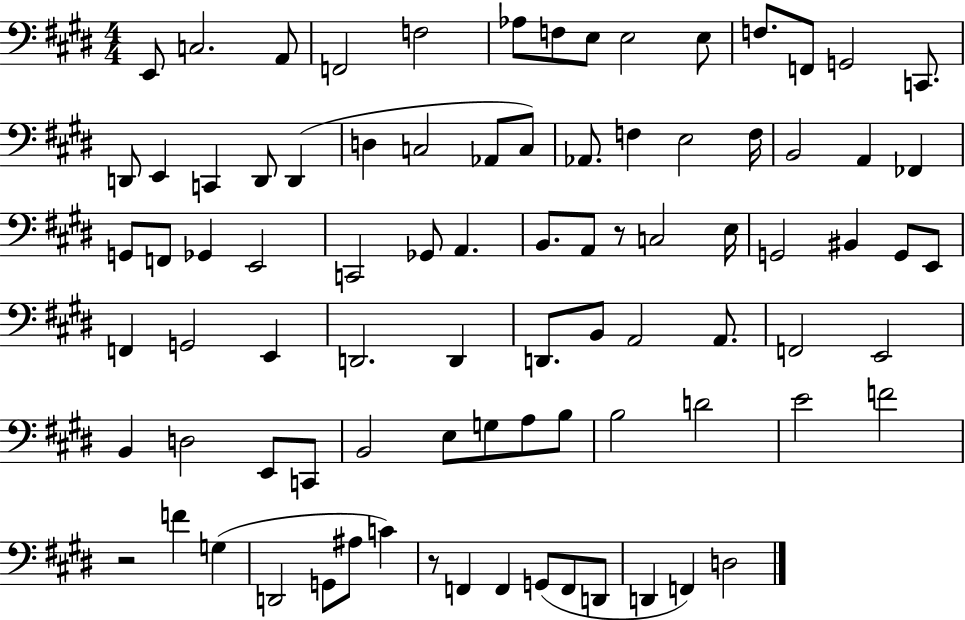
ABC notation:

X:1
T:
M:4/4
L:1/8
K:E clef=bass
E,, =C,6 A,, | =F,,4 =F,4 | _A, =F, E, E,4 E, | =F,3/2 =F,, =G,,4 =C,,3/2 |
=D,, E,,2 =C,,2 =D,, (=D,,2 | =D,2 =C,4 _A,, =C,) | _A,,3/2 =F,2 E,4 =F,/2 | B,,4 A,,2 _F,,2 |
=G,, =F,, _G,,2 E,,4 | =C,,4 _G,, A,,3 | B,,3/2 A,, z =C,4 E,/2 | =G,,4 ^B,,2 =G,, E,, |
=F,,2 =G,,4 E,,2 | =D,,6 =D,,2 | =D,,3/2 B,, A,,4 A,,3/2 | =F,,4 E,,4 |
B,,2 =D,4 E,, =C,, | B,,4 E, =G, A, B, | B,4 =D4 | E4 =F4 |
z4 =F2 (=G,2 | =D,,4 =G,, ^A, =C2) | z =F,,2 =F,,2 (=G,, =F,, =D,, | =D,,2 =F,,2) =D,4 |]